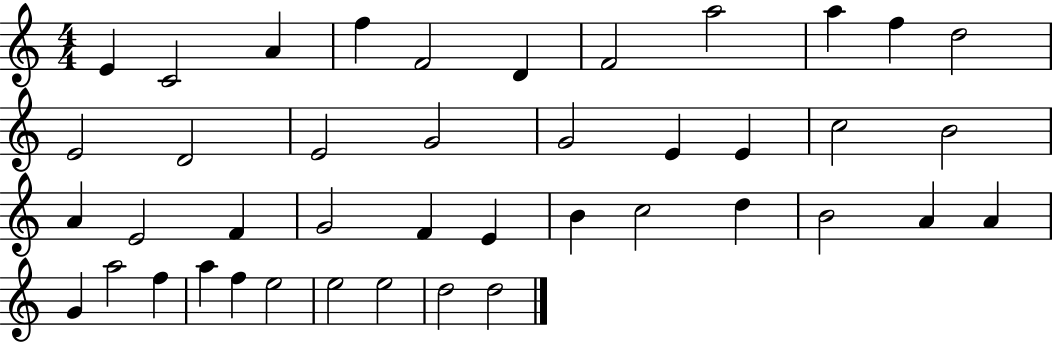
E4/q C4/h A4/q F5/q F4/h D4/q F4/h A5/h A5/q F5/q D5/h E4/h D4/h E4/h G4/h G4/h E4/q E4/q C5/h B4/h A4/q E4/h F4/q G4/h F4/q E4/q B4/q C5/h D5/q B4/h A4/q A4/q G4/q A5/h F5/q A5/q F5/q E5/h E5/h E5/h D5/h D5/h